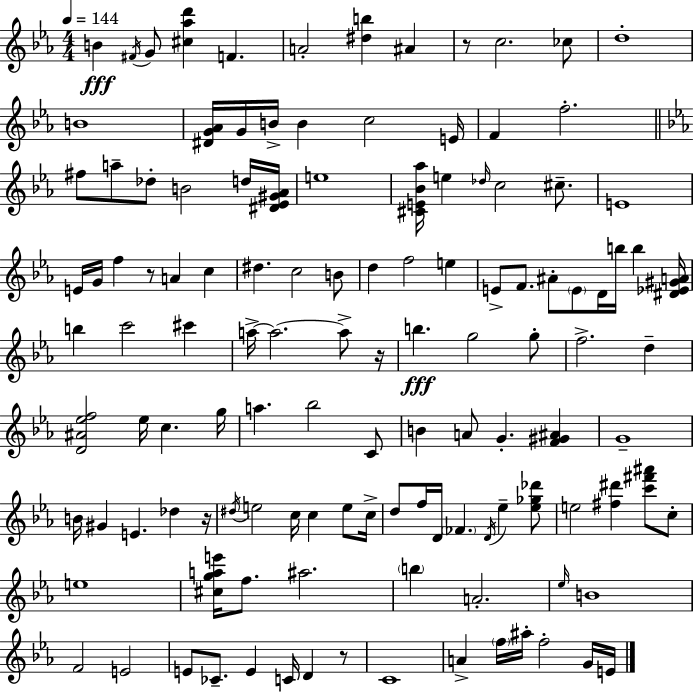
B4/q {F#4/s} G4/e [C#5,Ab5,D6]/q F4/q. A4/h [D#5,B5]/q A#4/q R/e C5/h. Cb5/e D5/w B4/w [D#4,G4,Ab4]/s G4/s B4/s B4/q C5/h E4/s F4/q F5/h. F#5/e A5/e Db5/e B4/h D5/s [D#4,Eb4,G#4,Ab4]/s E5/w [C#4,E4,Bb4,Ab5]/s E5/q {Db5/s} C5/h C#5/e. E4/w E4/s G4/s F5/q R/e A4/q C5/q D#5/q. C5/h B4/e D5/q F5/h E5/q E4/e F4/e. A#4/e E4/e D4/s B5/s B5/q [D#4,Eb4,G#4,A4]/s B5/q C6/h C#6/q A5/s A5/h. A5/e R/s B5/q. G5/h G5/e F5/h. D5/q [D4,A#4,Eb5,F5]/h Eb5/s C5/q. G5/s A5/q. Bb5/h C4/e B4/q A4/e G4/q. [F4,G#4,A#4]/q G4/w B4/s G#4/q E4/q. Db5/q R/s {D#5/s} E5/h C5/s C5/q E5/e C5/s D5/e F5/s D4/s Fb4/q. {D4/s} Eb5/q [Eb5,Gb5,Db6]/e E5/h [F#5,D#6]/q [C6,F#6,A#6]/e C5/e E5/w [C#5,G5,A5,E6]/s F5/e. A#5/h. B5/q A4/h. {Eb5/s} B4/w F4/h E4/h E4/e Cb4/e. E4/q C4/s D4/q R/e C4/w A4/q F5/s A#5/s F5/h G4/s E4/s